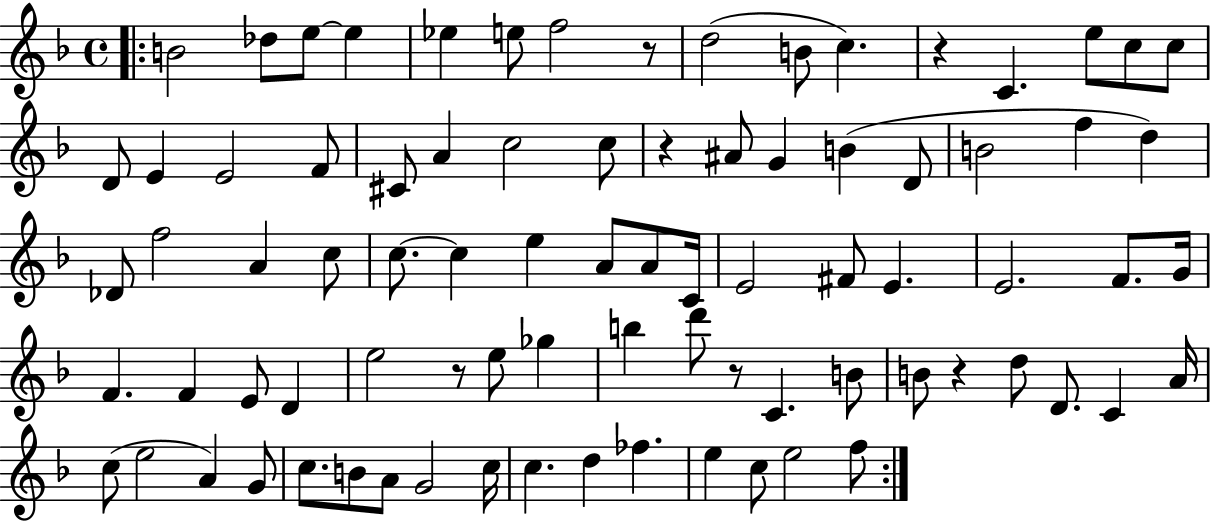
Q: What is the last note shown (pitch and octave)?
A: F5